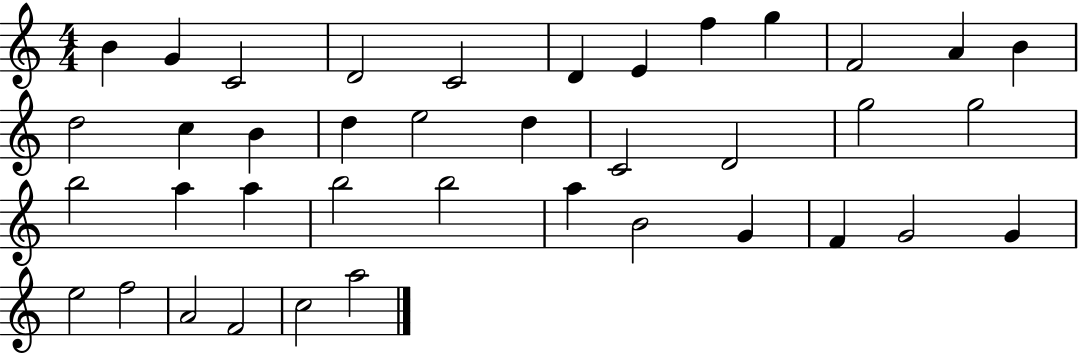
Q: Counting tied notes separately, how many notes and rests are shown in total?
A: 39